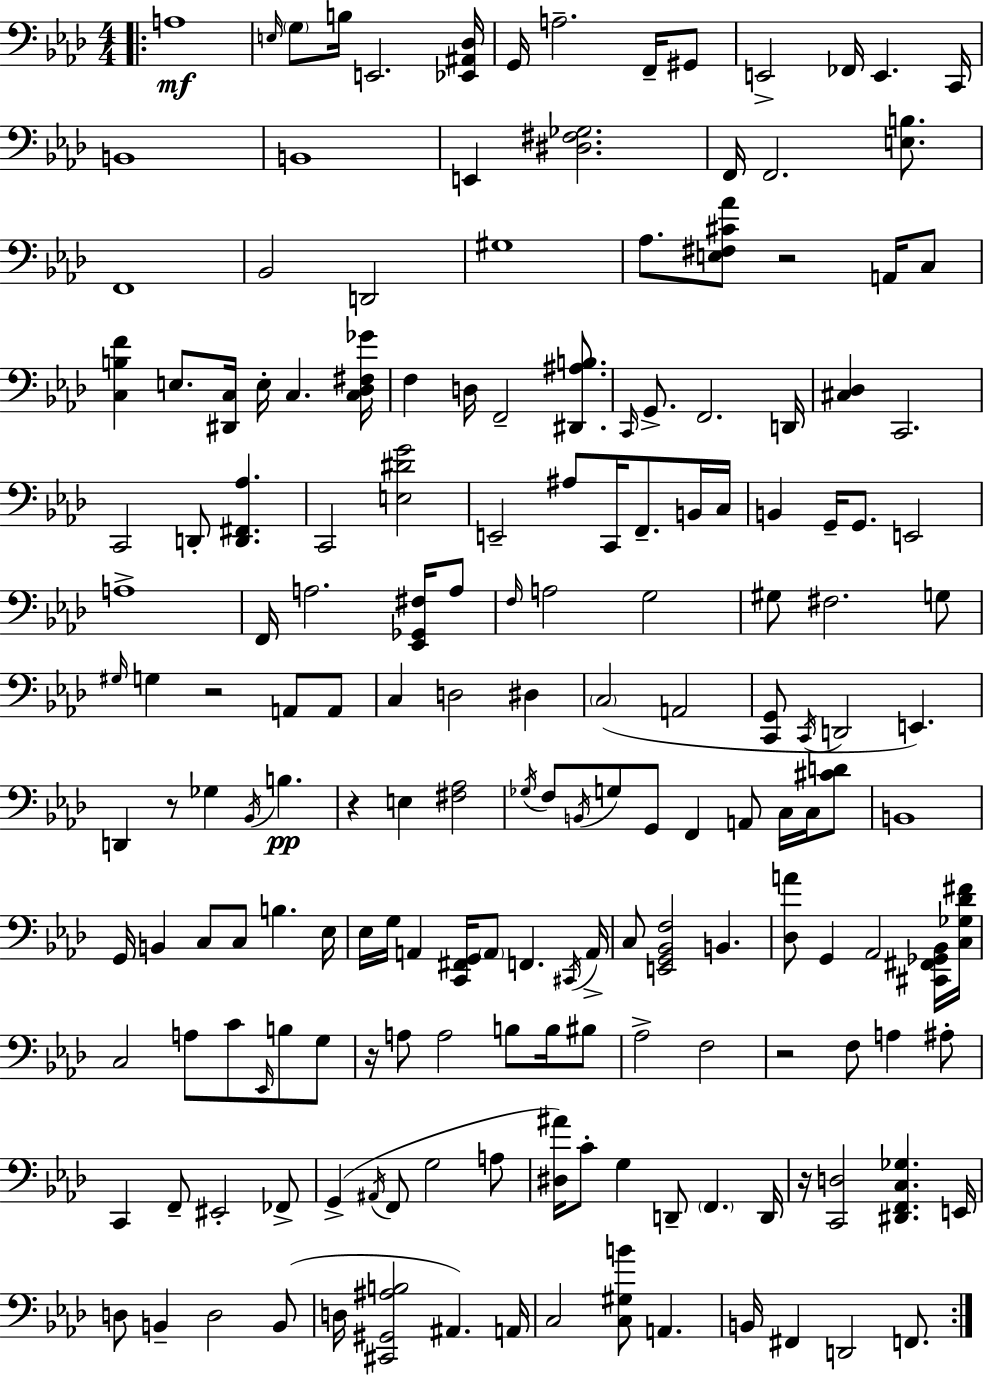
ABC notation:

X:1
T:
M:4/4
L:1/8
K:Fm clef=bass
|: !mf!=A,8 | {=E,/2} G, =B,/2 =E,,6 [_E,,^A,,D,]/2 | G,,/2 !tenuto!=A,6 !tenuto!F,,/2 ^G,, | !accent!=E,,4 _F,,/2 =E,,3 C,,/2 |
=B,,8 | =B,,8 | =E,,2 [^D,^F,_G,]6 | F,,/2 F,,6 [=E,=B,]3/2 |
F,,8 | B,,4 =D,,4 | ^G,8 | A,3/2 [=E,^F,^CA] z4 =A,,/2 =C, |
[C,=B,F]2 =E,3/2 [^D,,C,]/2 .=E,/2 C,3 [C,_D,^F,_G]/2 | F,2 =D,/2 !tenuto!F,,4 [^D,,^A,=B,]3/2 | {C,,/2} !accent!G,,3/2 F,,6 =D,,/2 | [^C,D,]2 =C,,6 |
C,,4 .=D,, [=D,,^F,,A,]3 | C,,4 [=E,^DG]4 | !tenuto!=E,,4 ^A, C,,/2 !tenuto!F,,3/2 =B,,/2 C,/2 | =B,,2 !tenuto!G,,/2 G,,3/2 =E,,4 |
!accent!=A,8 | F,,/2 =A,6 [E,,_G,,^F,]/2 =A, | {F,/2} =A,4 G,4 | ^G, ^F,6 =G, |
{^G,/2} =G,2 z4 =A,, =A,, | C,2 =D,4 ^D,2 | (C,4 =A,,4 | [C,,G,,] {/C,,/2} =D,,4 =E,,3) |
=D,,2 z _G,2 {/B,,/2} !pp!=B,3 | z2 =E,2 [^F,A,]4 | {/_G,/2} F, {/=B,,/2} =G, =G,, F,,2 =A,, C,/2 C,/2 [^C=D] | =B,,8 |
G,,/2 =B,,2 C, C, =B,3 E,/2 | E,/2 G,/2 =A,,2 [C,,^F,,G,,]/2 =A,, =F,,3 {/^C,,/2} !accent!=A,,/2 | C, [=E,,G,,B,,F,]4 =B,,3 | [D,=A] G,,2 _A,,4 [^C,,^F,,_G,,B,,]/2 [=C,_G,D^F]/2 |
C,4 =A, C {E,,/2} =B, G, | z/2 =A, =A,4 =B, =B,/2 ^B, | !accent!A,4 F,4 | z4 F, =A,2 .^A, |
C,,2 !tenuto!F,, .^E,,4 !accent!_F,, | (!accent!G,,2 {/^A,,/2} F,, G,4 =A, | [^D,^A]/2) .C G,2 !tenuto!=D,, F,,3 =D,,/2 | z/2 [C,,=D,]4 [^D,,F,,C,_G,]3 =E,,/2 |
=D, !tenuto!=B,,2 =D,4 (=B,, | =D,/2 [^C,,^G,,^A,=B,]4 ^A,,3) =A,,/2 | C,4 [C,^G,=B] =A,,3 | =B,,/2 ^F,,2 =D,,4 =F,,3/2 :|